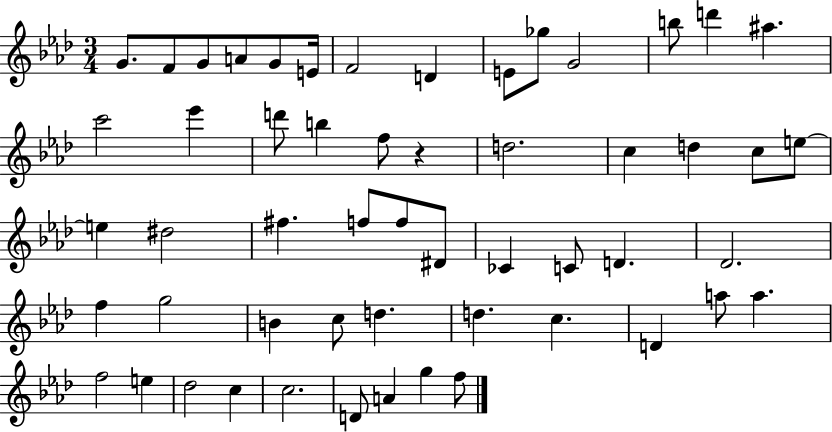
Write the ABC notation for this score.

X:1
T:
M:3/4
L:1/8
K:Ab
G3/2 F G =A G =E/2 | F4 =D2 | =E _g =G4 | =b =d'2 ^a3 |
c'4 e'2 | =d' =b2 f z2 | =d6 | c2 =d2 c =e- |
=e2 ^d4 | ^f3 =f =f ^D | _C2 =C =D3 | D6 |
f2 g4 | =B2 c =d3 | =d3 c3 | =D2 =a =a3 |
f4 =e2 | d4 c2 | c6 | =D =A2 g2 f |]